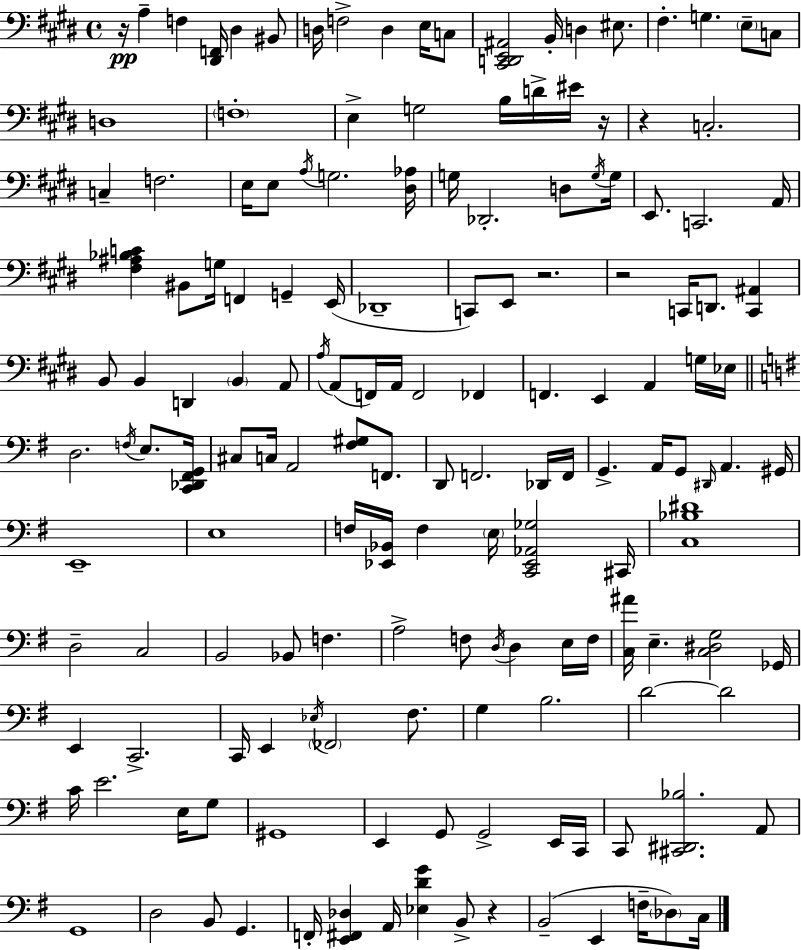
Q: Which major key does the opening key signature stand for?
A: E major